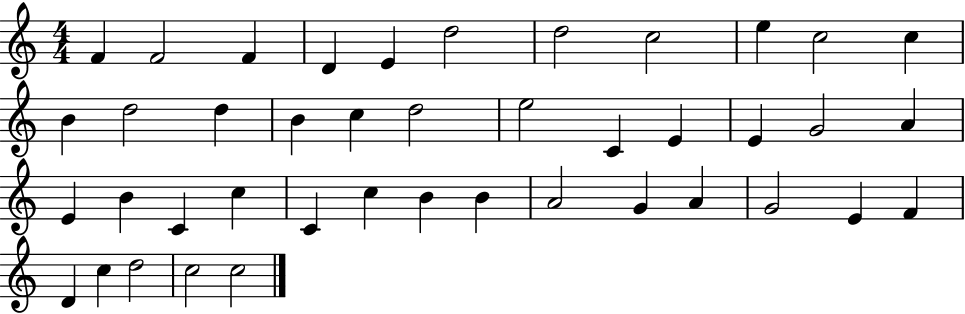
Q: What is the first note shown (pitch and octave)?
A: F4